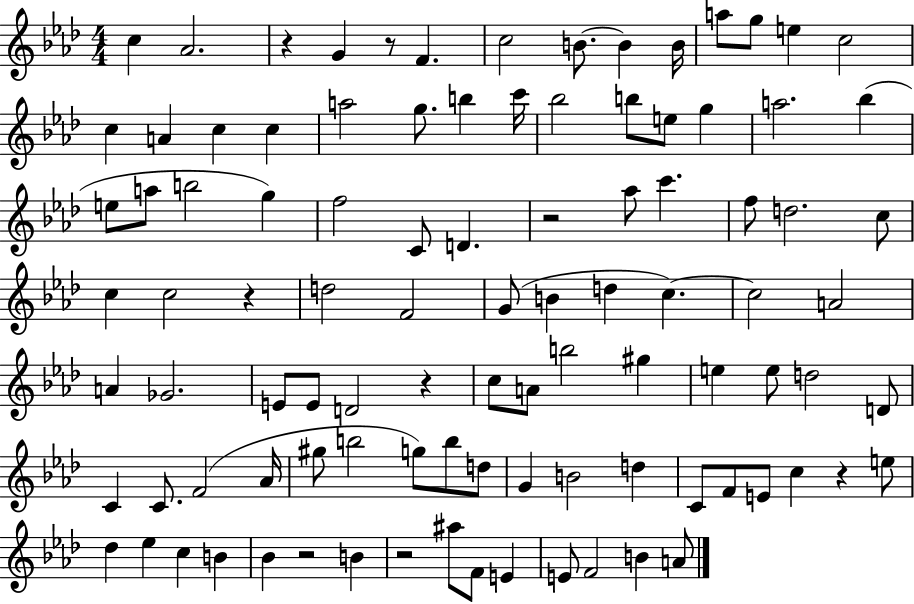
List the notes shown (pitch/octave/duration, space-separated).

C5/q Ab4/h. R/q G4/q R/e F4/q. C5/h B4/e. B4/q B4/s A5/e G5/e E5/q C5/h C5/q A4/q C5/q C5/q A5/h G5/e. B5/q C6/s Bb5/h B5/e E5/e G5/q A5/h. Bb5/q E5/e A5/e B5/h G5/q F5/h C4/e D4/q. R/h Ab5/e C6/q. F5/e D5/h. C5/e C5/q C5/h R/q D5/h F4/h G4/e B4/q D5/q C5/q. C5/h A4/h A4/q Gb4/h. E4/e E4/e D4/h R/q C5/e A4/e B5/h G#5/q E5/q E5/e D5/h D4/e C4/q C4/e. F4/h Ab4/s G#5/e B5/h G5/e B5/e D5/e G4/q B4/h D5/q C4/e F4/e E4/e C5/q R/q E5/e Db5/q Eb5/q C5/q B4/q Bb4/q R/h B4/q R/h A#5/e F4/e E4/q E4/e F4/h B4/q A4/e